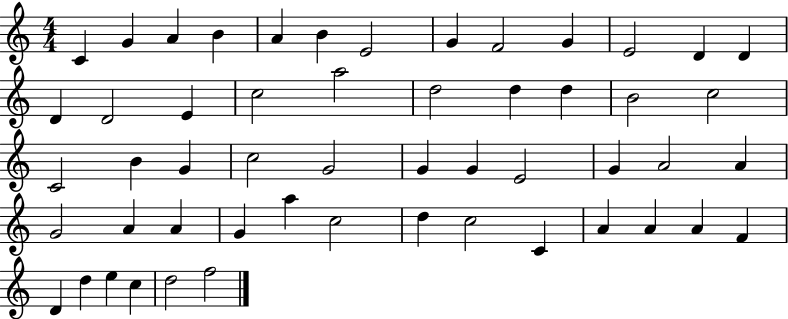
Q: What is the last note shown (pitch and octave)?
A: F5